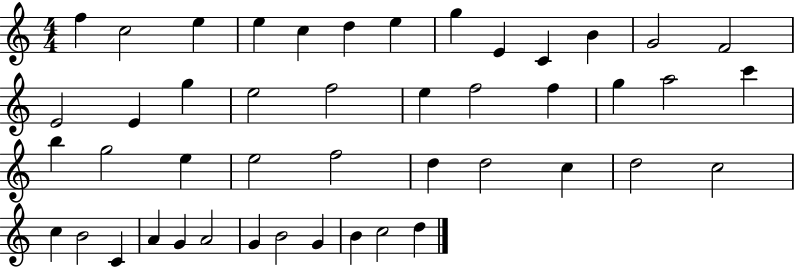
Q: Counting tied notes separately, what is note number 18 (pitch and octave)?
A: F5